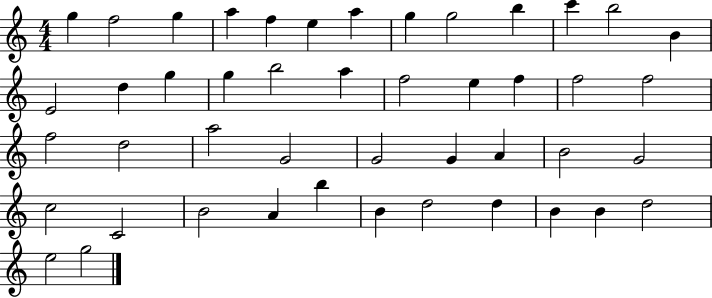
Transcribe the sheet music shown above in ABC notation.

X:1
T:
M:4/4
L:1/8
K:C
g2 f4 g2 | a2 f2 e2 a2 | g2 g4 b2 | c'2 b4 B2 |
E4 d2 g2 | g2 b4 a2 | f4 e2 f2 | f4 f4 |
f4 d4 | a4 G4 | G4 G2 A2 | B4 G4 |
c4 C4 | B4 A2 b2 | B2 d4 d2 | B2 B2 d4 |
e4 g4 |]